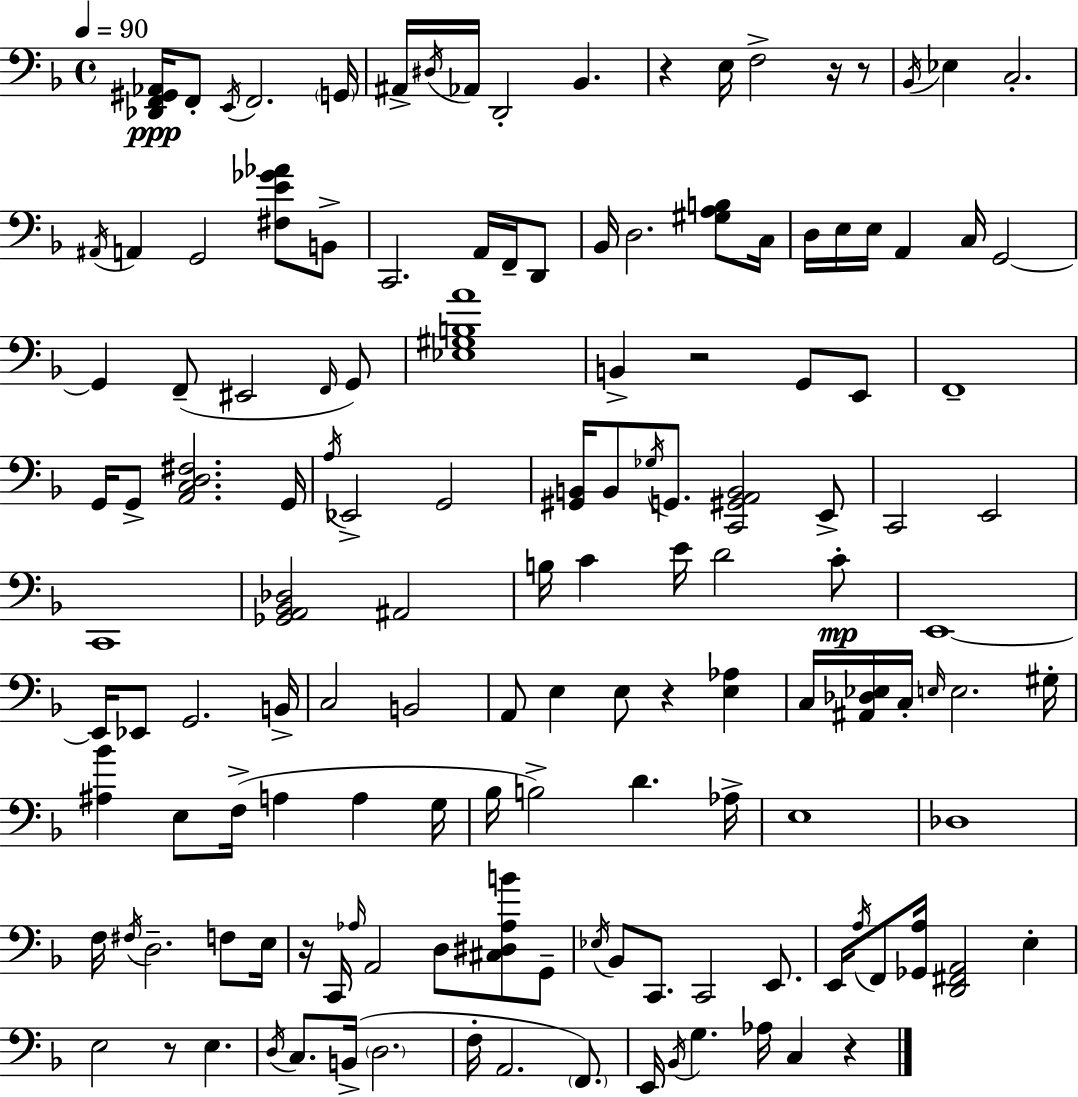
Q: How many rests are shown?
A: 8